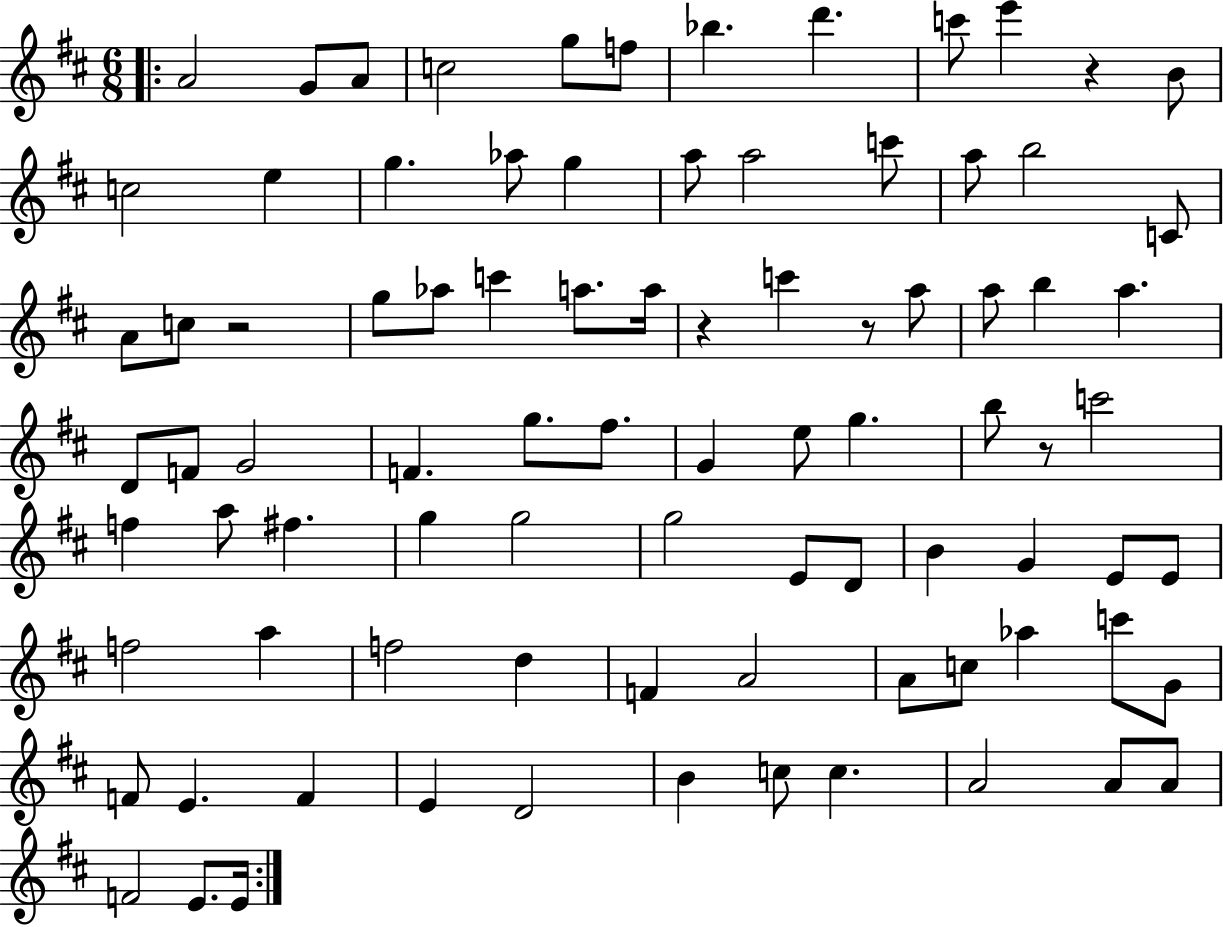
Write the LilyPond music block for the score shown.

{
  \clef treble
  \numericTimeSignature
  \time 6/8
  \key d \major
  \repeat volta 2 { \bar ".|:" a'2 g'8 a'8 | c''2 g''8 f''8 | bes''4. d'''4. | c'''8 e'''4 r4 b'8 | \break c''2 e''4 | g''4. aes''8 g''4 | a''8 a''2 c'''8 | a''8 b''2 c'8 | \break a'8 c''8 r2 | g''8 aes''8 c'''4 a''8. a''16 | r4 c'''4 r8 a''8 | a''8 b''4 a''4. | \break d'8 f'8 g'2 | f'4. g''8. fis''8. | g'4 e''8 g''4. | b''8 r8 c'''2 | \break f''4 a''8 fis''4. | g''4 g''2 | g''2 e'8 d'8 | b'4 g'4 e'8 e'8 | \break f''2 a''4 | f''2 d''4 | f'4 a'2 | a'8 c''8 aes''4 c'''8 g'8 | \break f'8 e'4. f'4 | e'4 d'2 | b'4 c''8 c''4. | a'2 a'8 a'8 | \break f'2 e'8. e'16 | }
}